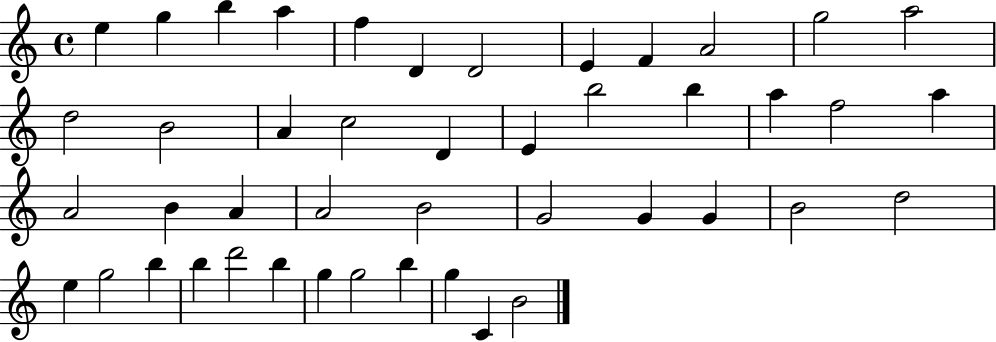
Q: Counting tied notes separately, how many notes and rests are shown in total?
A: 45